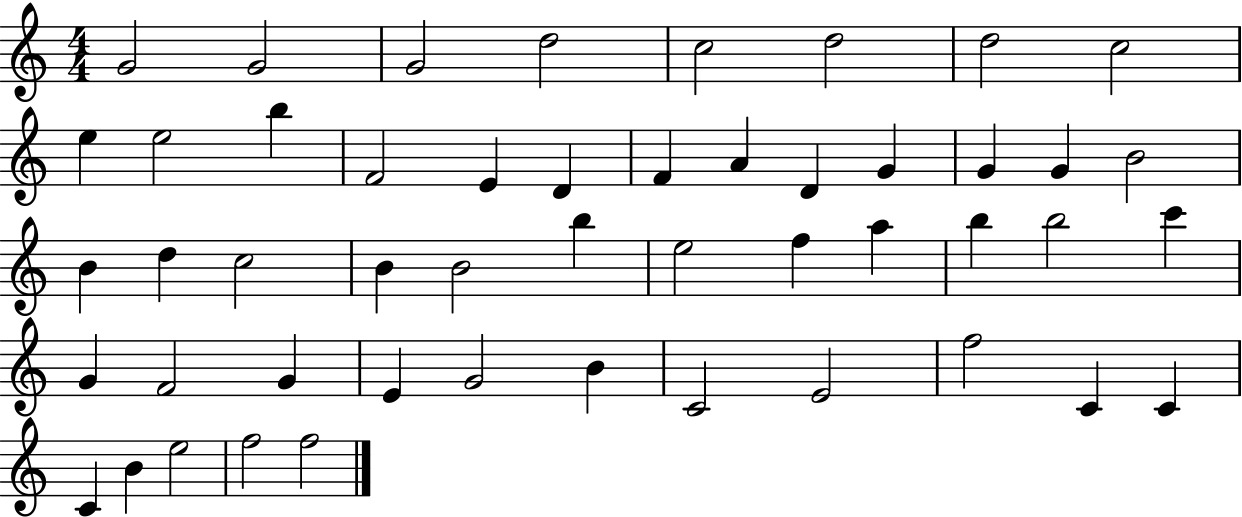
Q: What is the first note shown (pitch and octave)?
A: G4